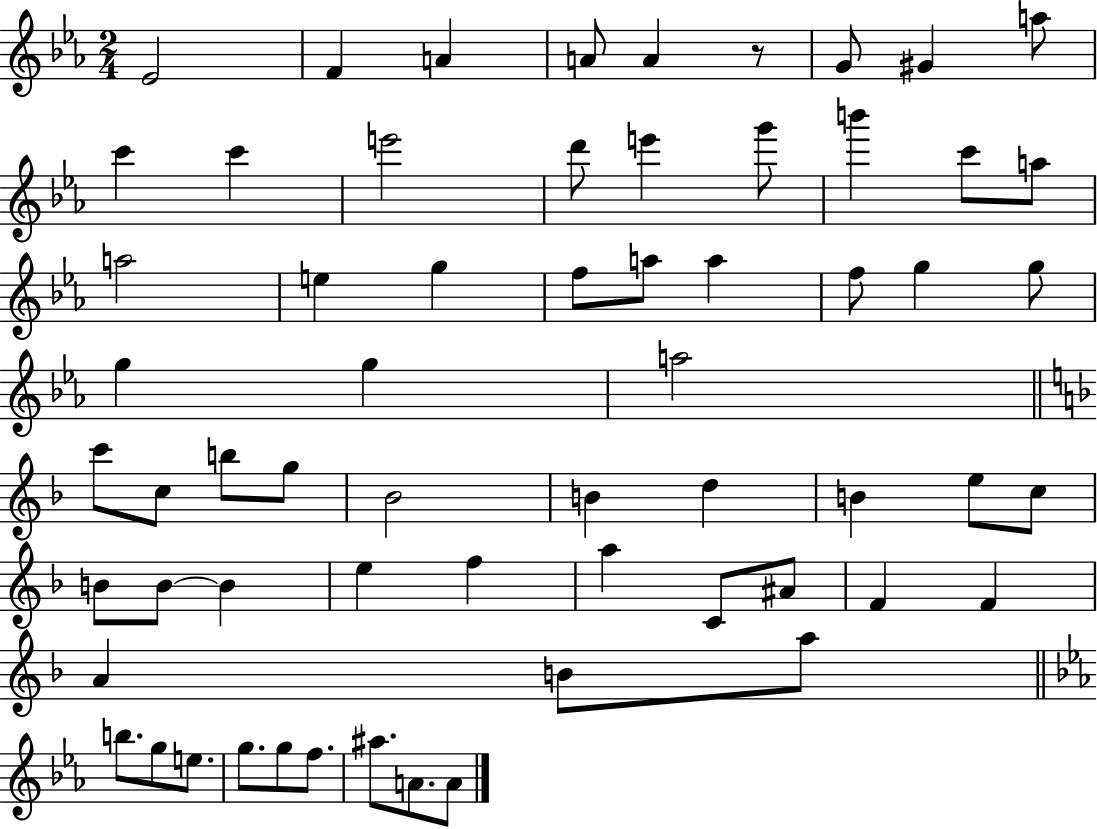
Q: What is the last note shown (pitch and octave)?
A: A4